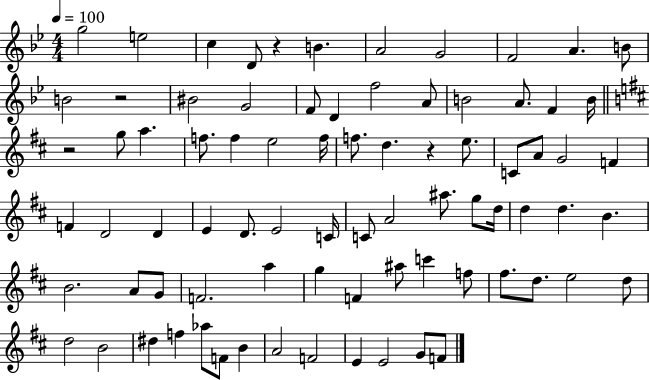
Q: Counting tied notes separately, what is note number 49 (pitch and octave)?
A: B4